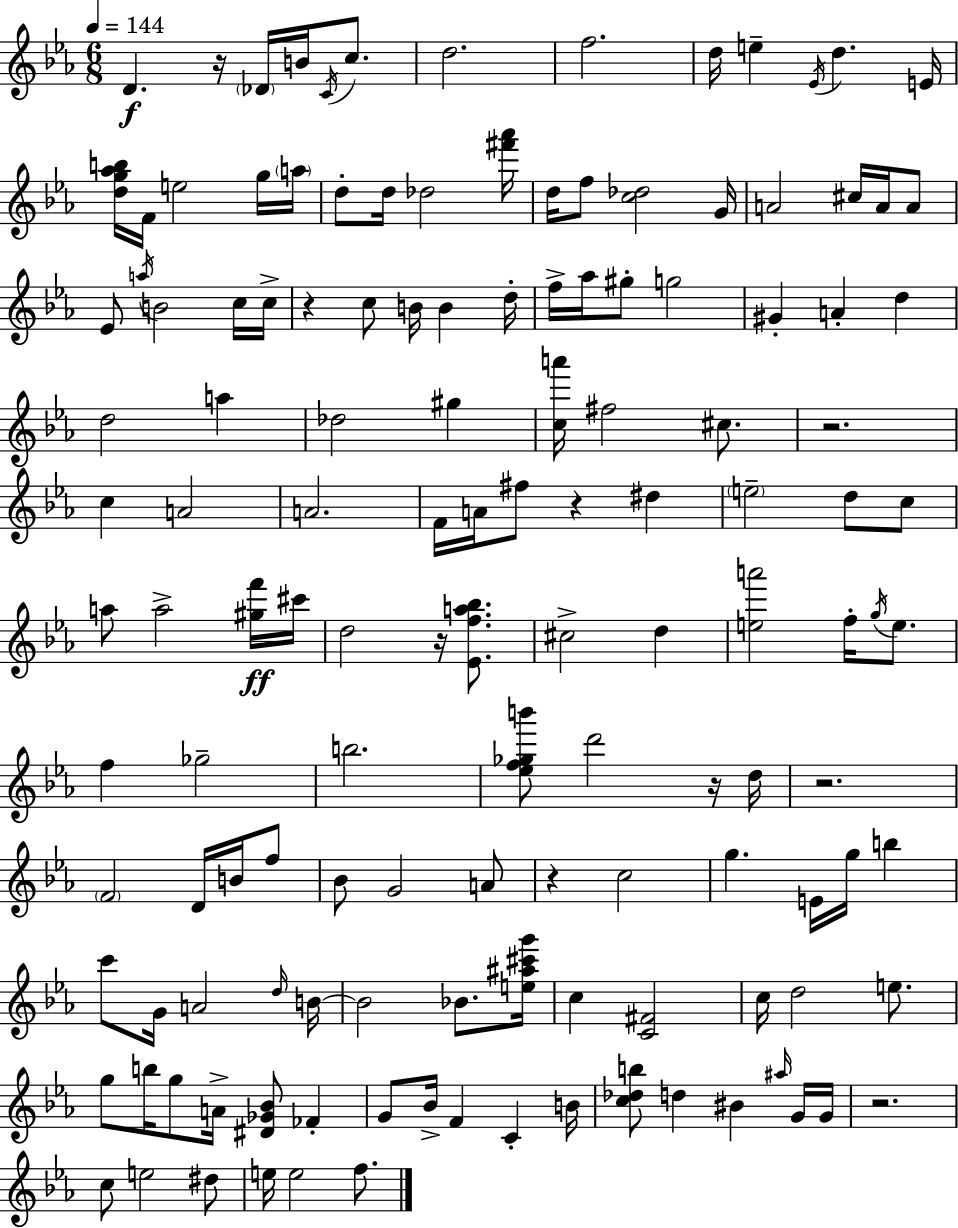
{
  \clef treble
  \numericTimeSignature
  \time 6/8
  \key ees \major
  \tempo 4 = 144
  d'4.\f r16 \parenthesize des'16 b'16 \acciaccatura { c'16 } c''8. | d''2. | f''2. | d''16 e''4-- \acciaccatura { ees'16 } d''4. e'16 | \break <d'' g'' aes'' b''>16 f'16 e''2 g''16 \parenthesize a''16 | d''8-. d''16 des''2 <fis''' aes'''>16 | d''16 f''8 <c'' des''>2 g'16 | a'2 cis''16 a'16 a'8 | \break ees'8 \acciaccatura { a''16 } b'2 c''16 c''16-> | r4 c''8 b'16 b'4 d''16-. | f''16-> aes''16 gis''8-. g''2 | gis'4-. a'4-. d''4 | \break d''2 a''4 | des''2 gis''4 | <c'' a'''>16 fis''2 cis''8. | r2. | \break c''4 a'2 | a'2. | f'16 a'16 fis''8 r4 dis''4 | \parenthesize e''2-- d''8 c''8 | \break a''8 a''2-> <gis'' f'''>16\ff cis'''16 | d''2 r16 <ees' f'' a'' bes''>8. | cis''2-> d''4 | <e'' a'''>2 f''16-. \acciaccatura { g''16 } e''8. | \break f''4 ges''2-- | b''2. | <ees'' f'' ges'' b'''>8 d'''2 r16 d''16 | r2. | \break \parenthesize f'2 d'16 b'16 f''8 | bes'8 g'2 a'8 | r4 c''2 | g''4. e'16 g''16 b''4 | \break c'''8 g'16 a'2 \grace { d''16 } b'16~ | b'2 bes'8. <e'' ais'' cis''' g'''>16 | c''4 <c' fis'>2 | c''16 d''2 e''8. | \break g''8 b''16 g''8 a'16-> <dis' ges' bes'>8 fes'4-. | g'8 bes'16-> f'4 c'4-. b'16 | <c'' des'' b''>8 d''4 bis'4 \grace { ais''16 } g'16 g'16 | r2. | \break c''8 e''2 dis''8 | e''16 e''2 f''8. | \bar "|."
}